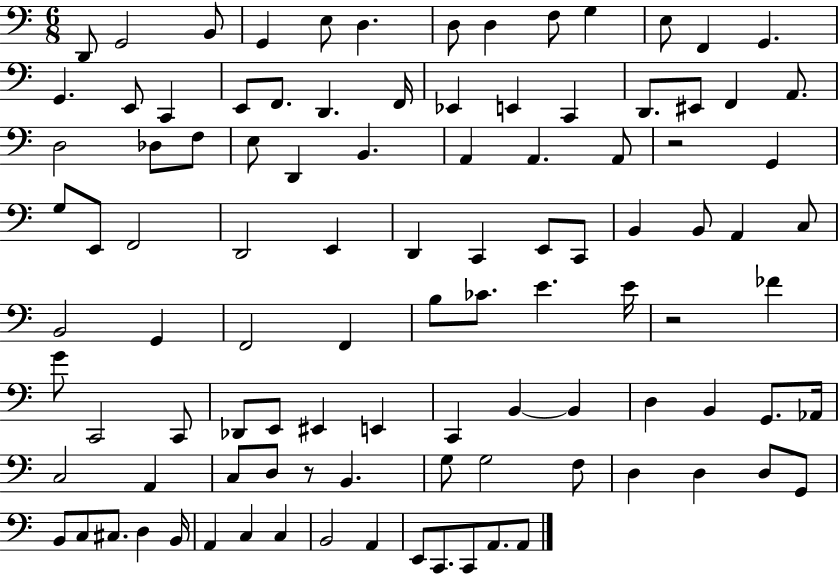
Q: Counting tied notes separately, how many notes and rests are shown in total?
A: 103